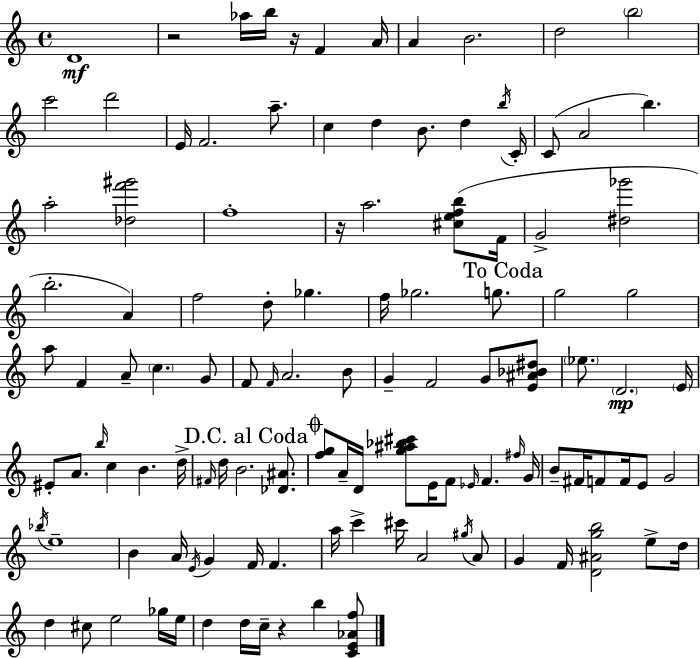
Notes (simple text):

D4/w R/h Ab5/s B5/s R/s F4/q A4/s A4/q B4/h. D5/h B5/h C6/h D6/h E4/s F4/h. A5/e. C5/q D5/q B4/e. D5/q {B5/s} C4/s C4/e A4/h B5/q. A5/h [Db5,F6,G#6]/h F5/w R/s A5/h. [C#5,E5,F5,B5]/e F4/s G4/h [D#5,Gb6]/h B5/h. A4/q F5/h D5/e Gb5/q. F5/s Gb5/h. G5/e. G5/h G5/h A5/e F4/q A4/e C5/q. G4/e F4/e {F4/s} A4/h. B4/e G4/q F4/h G4/e [E4,A#4,Bb4,D#5]/e Eb5/e. D4/h. E4/s E#4/e A4/e. {B5/s} C5/q B4/q. D5/s {F#4/s} D5/s B4/h. [Db4,A#4]/e. [F5,G5]/e A4/s D4/s [G5,A#5,Bb5,C#6]/e E4/s F4/e {Eb4/s} F4/q. {F#5/s} G4/s B4/e F#4/s F4/e F4/s E4/e G4/h {Bb5/s} E5/w B4/q A4/s {E4/s} G4/q F4/s F4/q. A5/s C6/q C#6/s A4/h {G#5/s} A4/e G4/q F4/s [D4,A#4,G5,B5]/h E5/e D5/s D5/q C#5/e E5/h Gb5/s E5/s D5/q D5/s C5/s R/q B5/q [C4,E4,Ab4,F5]/e